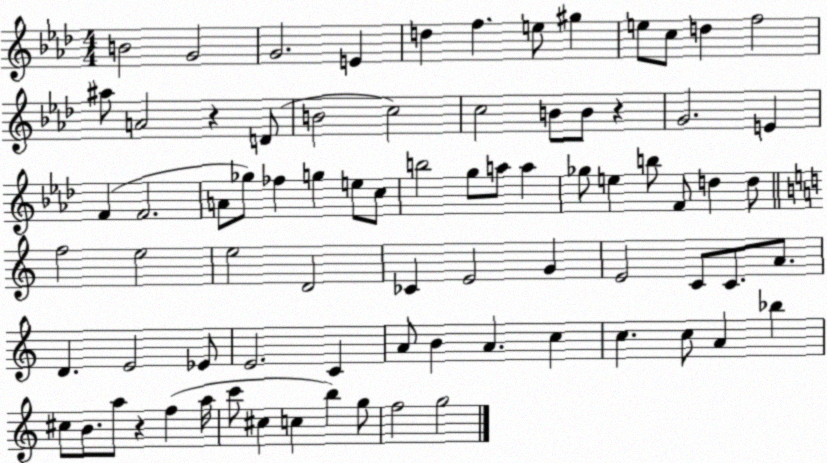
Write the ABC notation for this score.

X:1
T:
M:4/4
L:1/8
K:Ab
=B4 G4 | G6 =E2 | =d2 f3 =e ^g2 | =e c =d2 f4 |
^a =A4 z2 (=D | =B4 c4) | c4 =B =B z2 | G6 =E2 |
(F2 F6 | =A _g) _f2 =g2 =e c | =b4 g =a =a2 | _g =e2 =b F =d2 =d ||
K:C
f4 e4 | e4 D4 | _C2 E4 G2 | E4 C C3/2 A3/2 |
D3 E4 _E | E6 C2 | A B2 A3 c2 | c3 c A2 _b2 |
^c B3/2 a z2 (f2 a/2 | c' ^c2 =c2 b2) g | f4 g4 |]